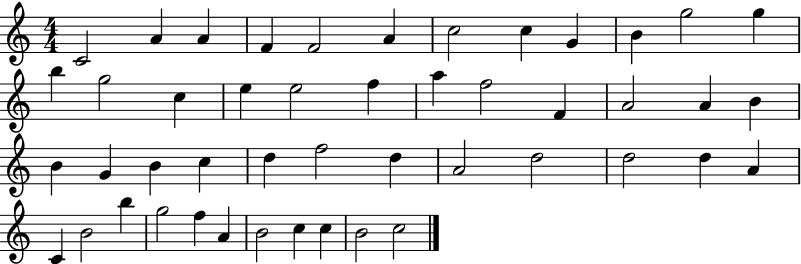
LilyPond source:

{
  \clef treble
  \numericTimeSignature
  \time 4/4
  \key c \major
  c'2 a'4 a'4 | f'4 f'2 a'4 | c''2 c''4 g'4 | b'4 g''2 g''4 | \break b''4 g''2 c''4 | e''4 e''2 f''4 | a''4 f''2 f'4 | a'2 a'4 b'4 | \break b'4 g'4 b'4 c''4 | d''4 f''2 d''4 | a'2 d''2 | d''2 d''4 a'4 | \break c'4 b'2 b''4 | g''2 f''4 a'4 | b'2 c''4 c''4 | b'2 c''2 | \break \bar "|."
}